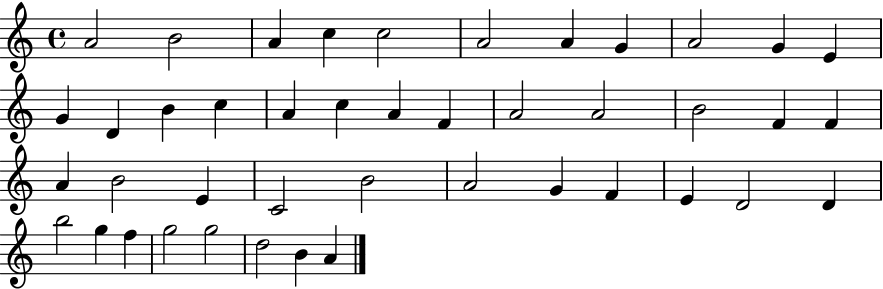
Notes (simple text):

A4/h B4/h A4/q C5/q C5/h A4/h A4/q G4/q A4/h G4/q E4/q G4/q D4/q B4/q C5/q A4/q C5/q A4/q F4/q A4/h A4/h B4/h F4/q F4/q A4/q B4/h E4/q C4/h B4/h A4/h G4/q F4/q E4/q D4/h D4/q B5/h G5/q F5/q G5/h G5/h D5/h B4/q A4/q